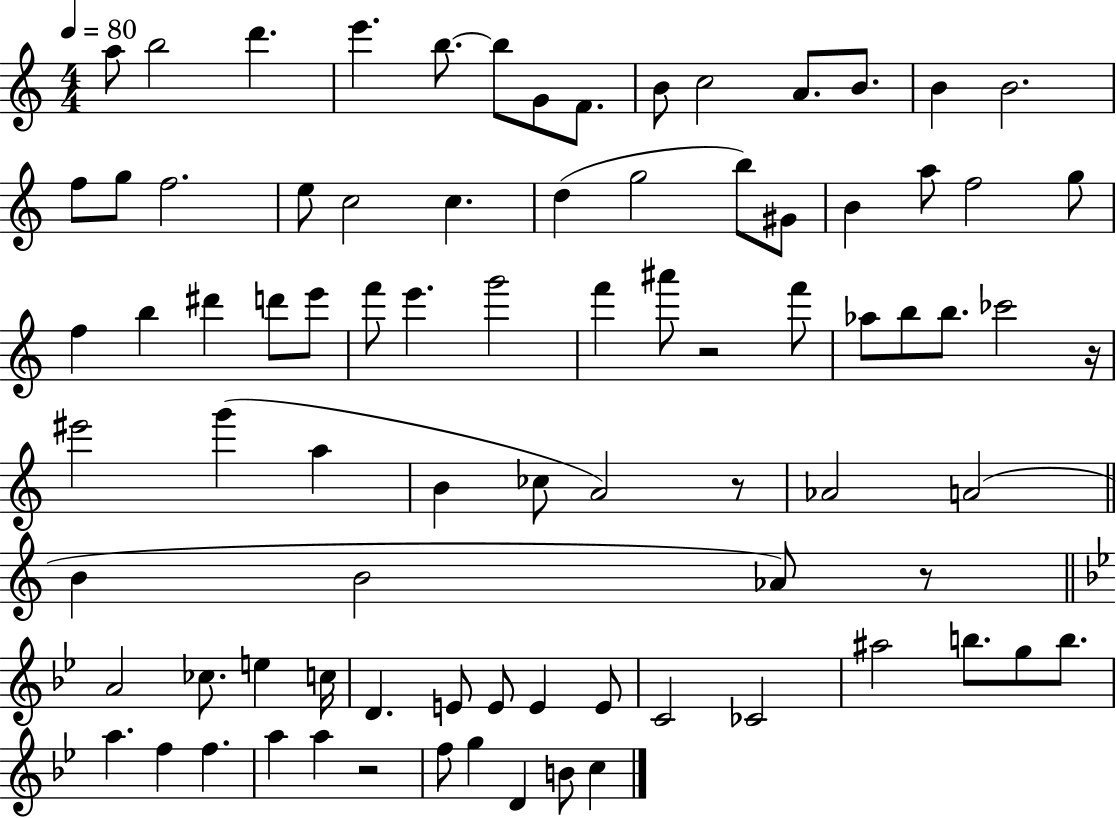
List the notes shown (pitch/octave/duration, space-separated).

A5/e B5/h D6/q. E6/q. B5/e. B5/e G4/e F4/e. B4/e C5/h A4/e. B4/e. B4/q B4/h. F5/e G5/e F5/h. E5/e C5/h C5/q. D5/q G5/h B5/e G#4/e B4/q A5/e F5/h G5/e F5/q B5/q D#6/q D6/e E6/e F6/e E6/q. G6/h F6/q A#6/e R/h F6/e Ab5/e B5/e B5/e. Cb6/h R/s E#6/h G6/q A5/q B4/q Cb5/e A4/h R/e Ab4/h A4/h B4/q B4/h Ab4/e R/e A4/h Cb5/e. E5/q C5/s D4/q. E4/e E4/e E4/q E4/e C4/h Cb4/h A#5/h B5/e. G5/e B5/e. A5/q. F5/q F5/q. A5/q A5/q R/h F5/e G5/q D4/q B4/e C5/q